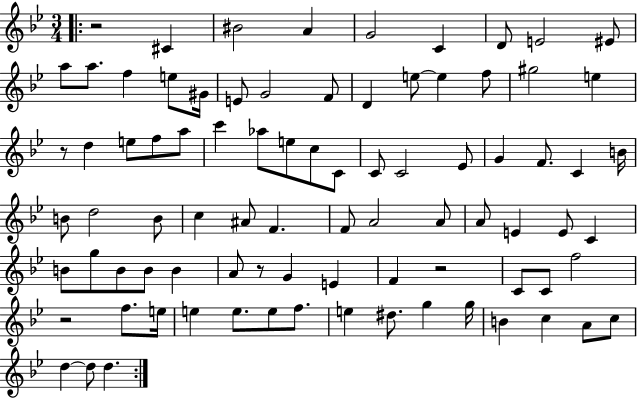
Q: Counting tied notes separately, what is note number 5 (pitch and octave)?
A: C4